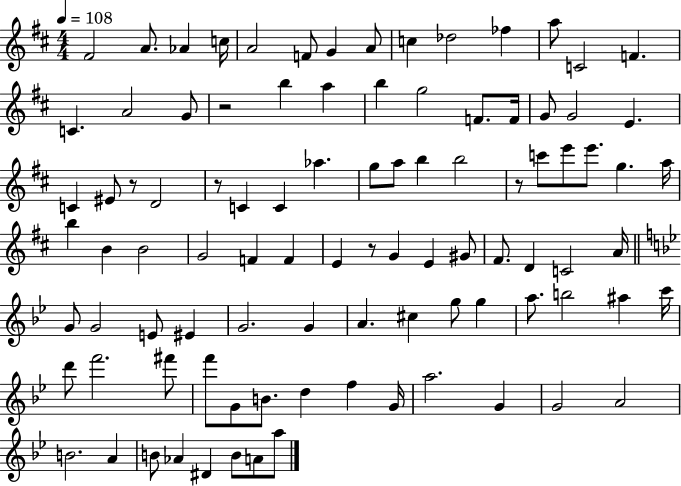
{
  \clef treble
  \numericTimeSignature
  \time 4/4
  \key d \major
  \tempo 4 = 108
  fis'2 a'8. aes'4 c''16 | a'2 f'8 g'4 a'8 | c''4 des''2 fes''4 | a''8 c'2 f'4. | \break c'4. a'2 g'8 | r2 b''4 a''4 | b''4 g''2 f'8. f'16 | g'8 g'2 e'4. | \break c'4 eis'8 r8 d'2 | r8 c'4 c'4 aes''4. | g''8 a''8 b''4 b''2 | r8 c'''8 e'''8 e'''8. g''4. a''16 | \break b''4 b'4 b'2 | g'2 f'4 f'4 | e'4 r8 g'4 e'4 gis'8 | fis'8. d'4 c'2 a'16 | \break \bar "||" \break \key g \minor g'8 g'2 e'8 eis'4 | g'2. g'4 | a'4. cis''4 g''8 g''4 | a''8. b''2 ais''4 c'''16 | \break d'''8 f'''2. fis'''8 | f'''8 g'8 b'8. d''4 f''4 g'16 | a''2. g'4 | g'2 a'2 | \break b'2. a'4 | b'8 aes'4 dis'4 b'8 a'8 a''8 | \bar "|."
}